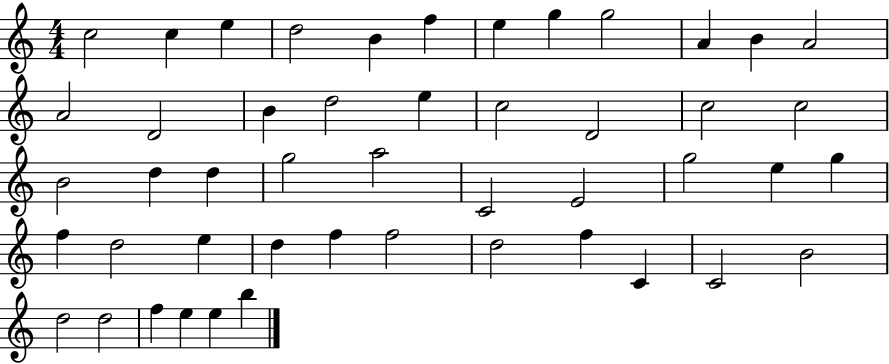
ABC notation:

X:1
T:
M:4/4
L:1/8
K:C
c4 c2 e2 | d4 B2 f2 | e2 g2 g4 | A2 B2 A4 |
A4 D4 | B2 d4 e2 | c4 D4 | c4 c4 |
B4 d2 d2 | g4 a4 | C4 E4 | g4 e2 g2 |
f2 d4 e2 | d2 f2 f4 | d4 f2 C2 | C4 B4 |
d4 d4 | f2 e2 e2 b2 |]